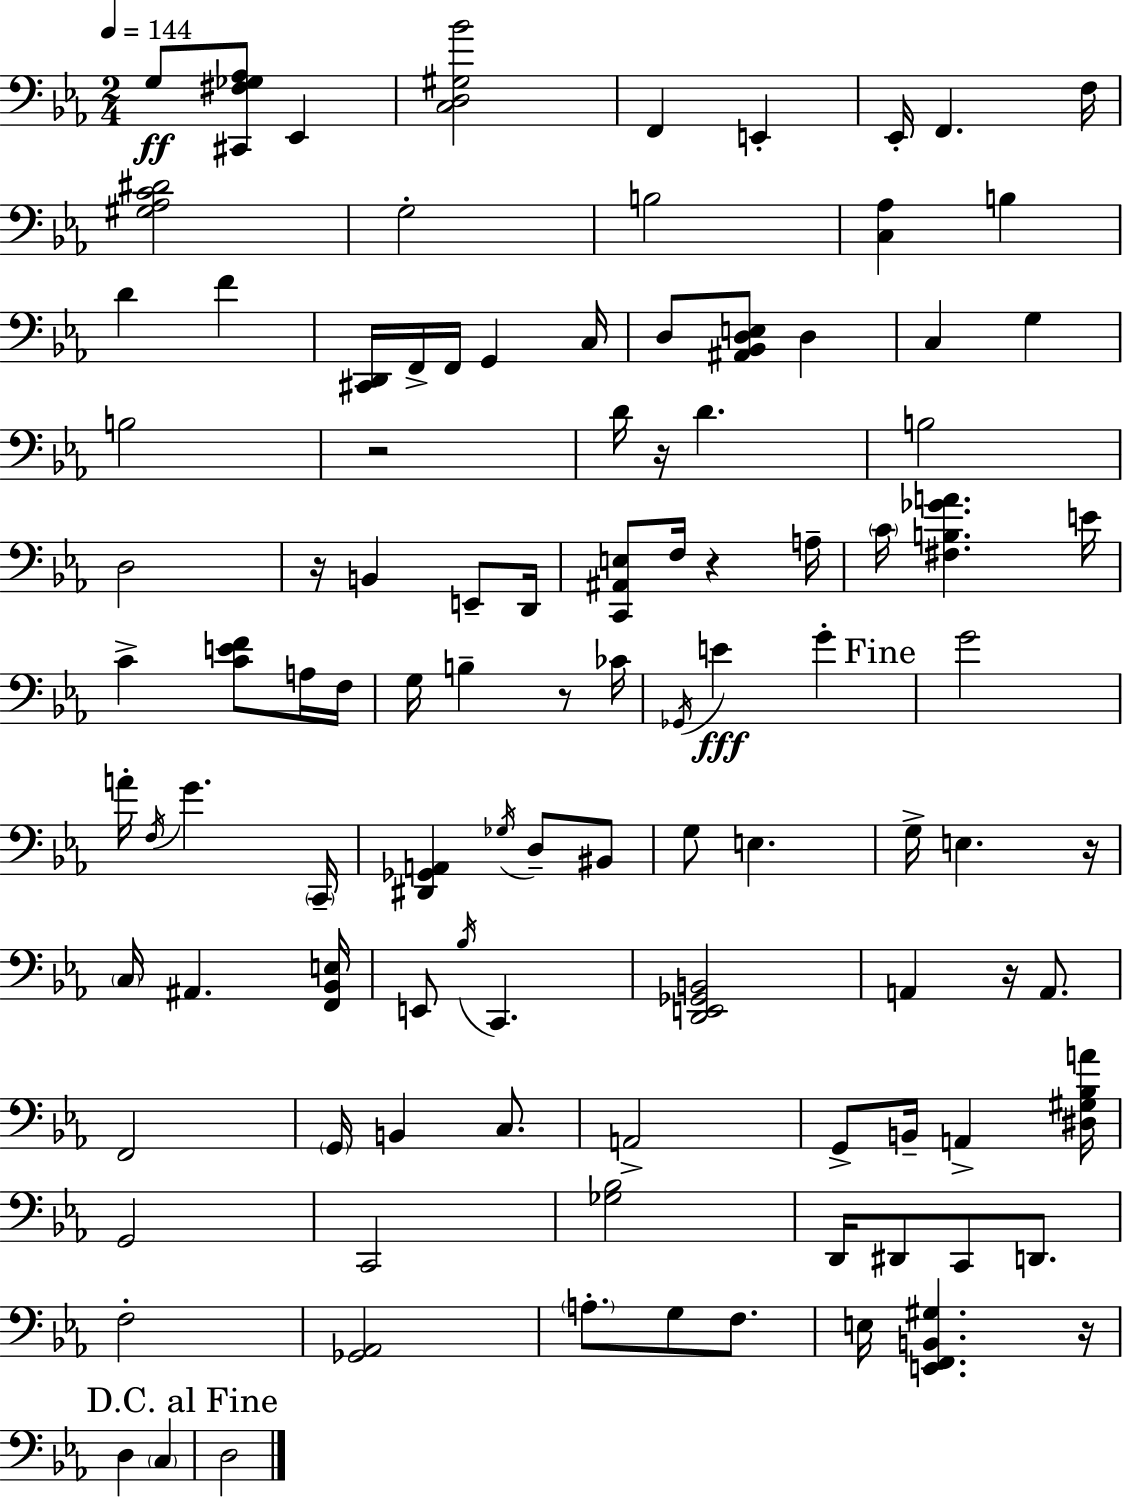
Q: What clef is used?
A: bass